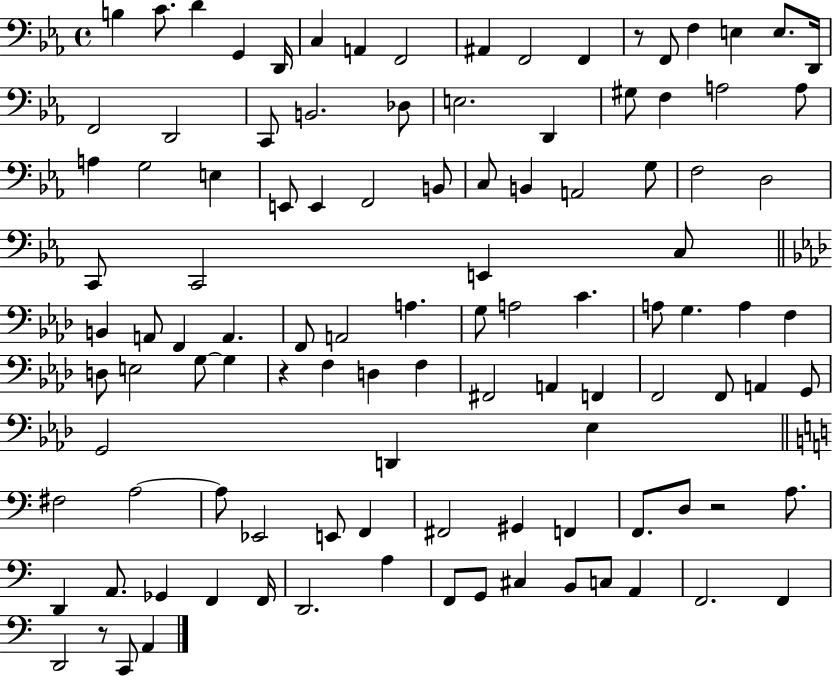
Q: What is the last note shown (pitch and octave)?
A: A2